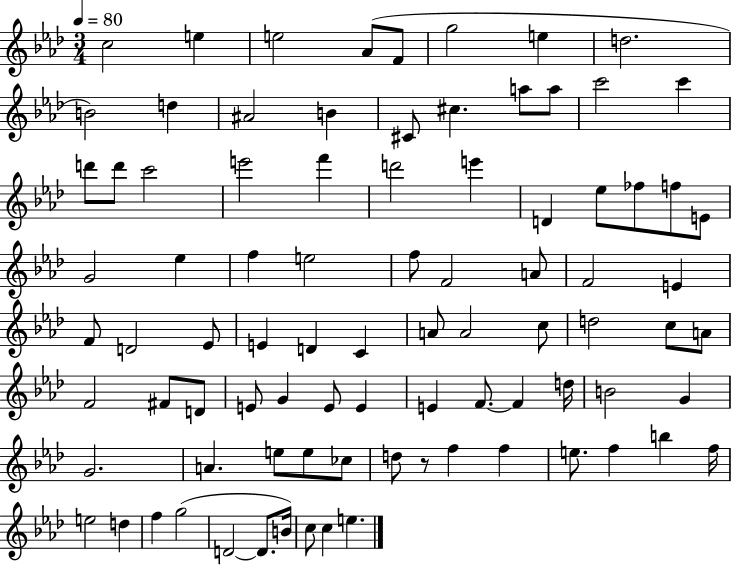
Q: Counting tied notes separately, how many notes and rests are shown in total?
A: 87